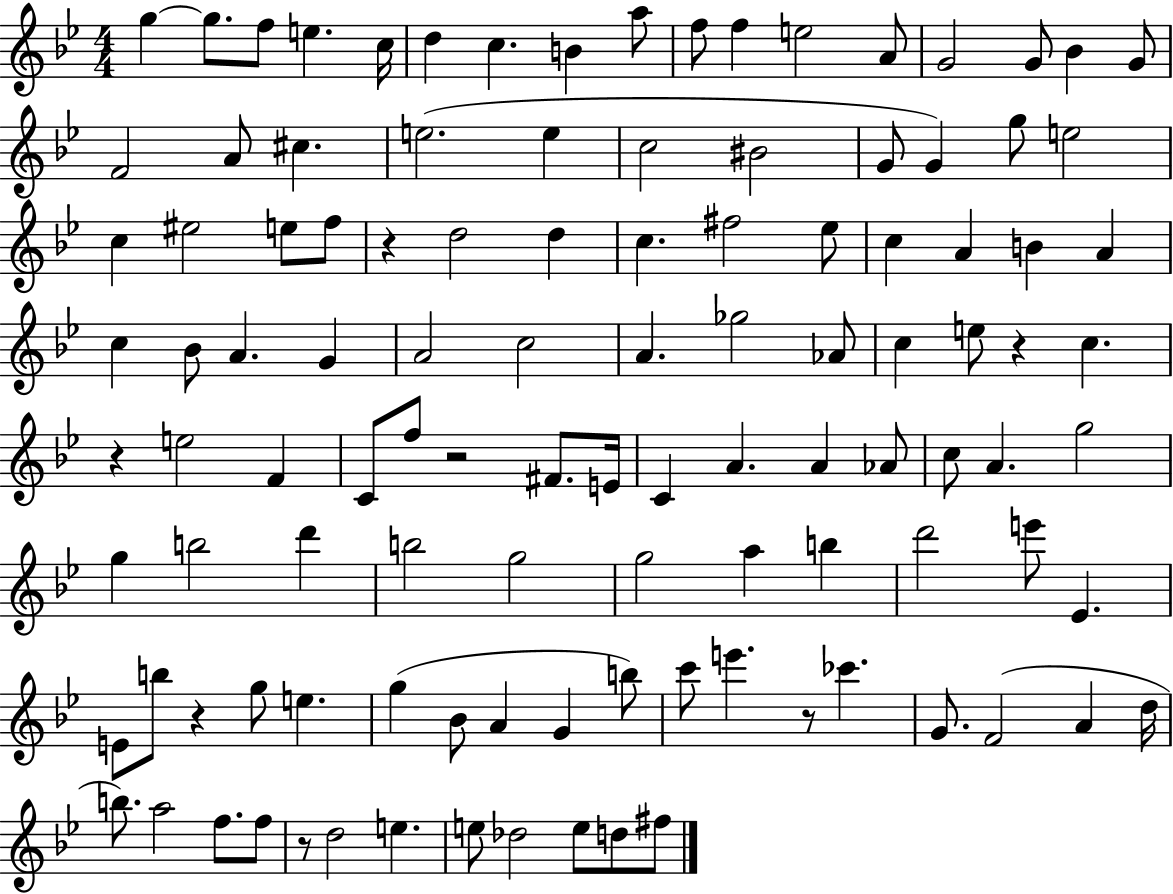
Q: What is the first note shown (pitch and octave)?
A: G5